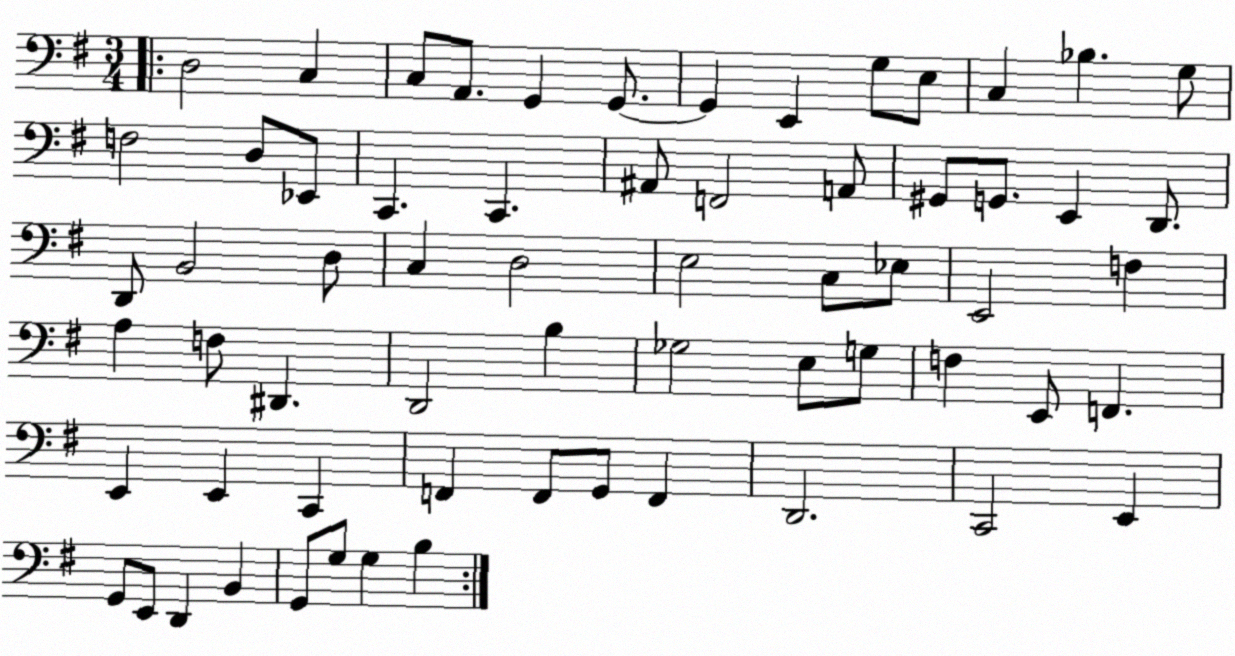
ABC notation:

X:1
T:
M:3/4
L:1/8
K:G clef=bass
|: D,4 C,2 | C, A,,3/2 G,,2 G,,3/2- | G,,2 E,,2 G, E, | C,2 _B,3 G, |
=F,4 D, _E,, | C,,3 C,,3 | ^A,, =F,,4 =A,, | ^G,, =G,,3/2 E,,2 D,,3/2 |
D,, B,,4 D, | C,2 D,4 | E,4 C, _E, | E,,4 =F,2 |
A,2 =F, ^D,,3 | D,,4 B,2 | _G,4 E, =G, | =F,2 E,, =F,,3 |
E,,2 E,,2 C,,2 | =F,,2 =F,, G,, =F,,2 | D,,6 | C,,4 E,,2 |
G,, E,, D,,2 B,,2 | G,, G, G,2 B,2 :|